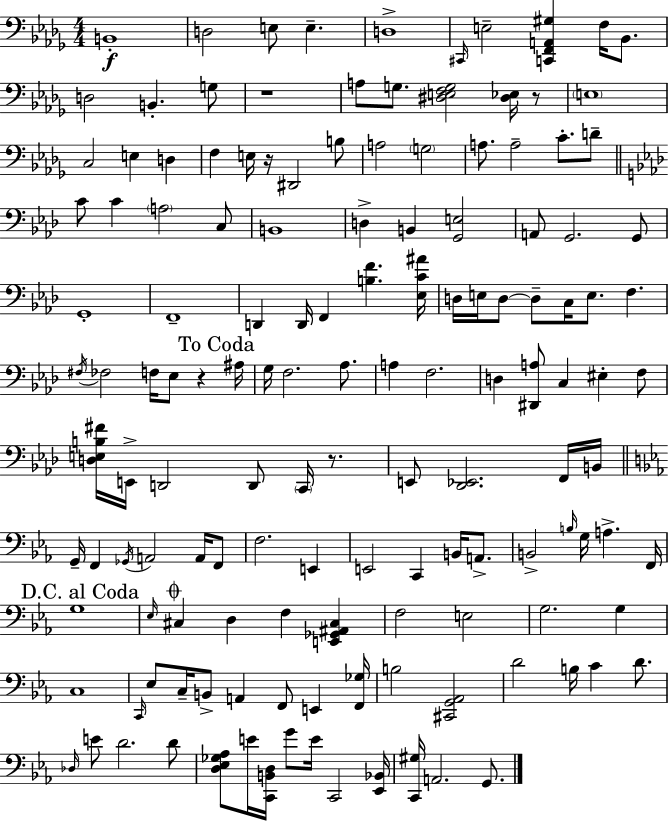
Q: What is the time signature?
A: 4/4